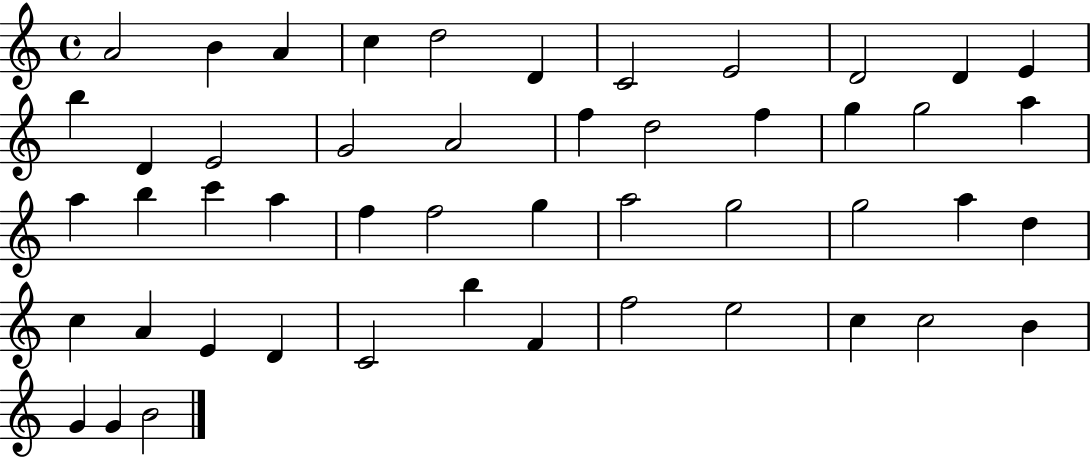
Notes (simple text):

A4/h B4/q A4/q C5/q D5/h D4/q C4/h E4/h D4/h D4/q E4/q B5/q D4/q E4/h G4/h A4/h F5/q D5/h F5/q G5/q G5/h A5/q A5/q B5/q C6/q A5/q F5/q F5/h G5/q A5/h G5/h G5/h A5/q D5/q C5/q A4/q E4/q D4/q C4/h B5/q F4/q F5/h E5/h C5/q C5/h B4/q G4/q G4/q B4/h